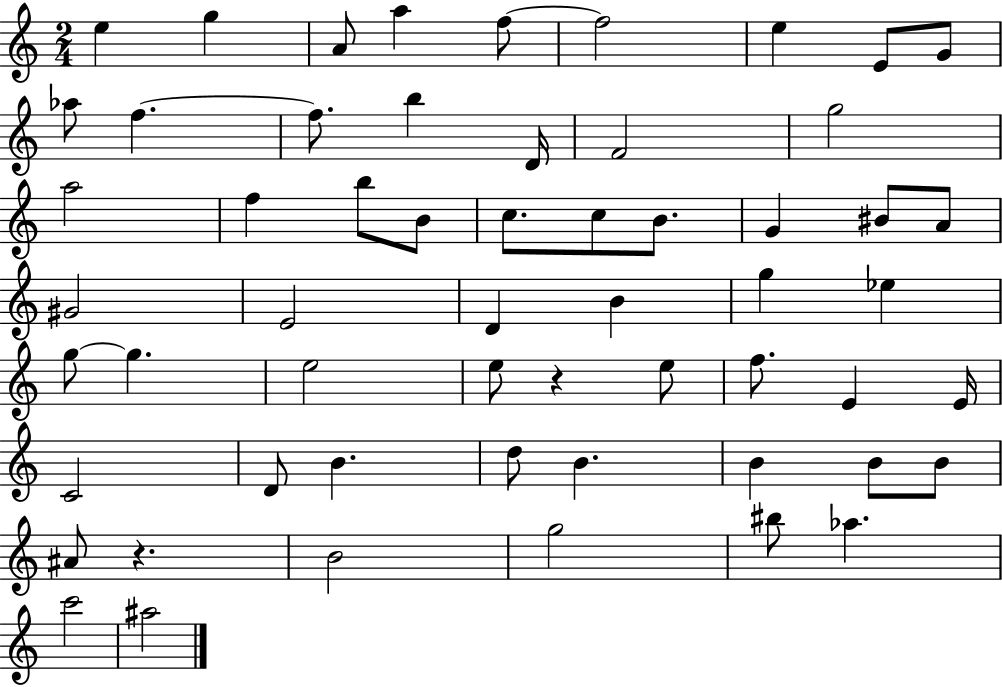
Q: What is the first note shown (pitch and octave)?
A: E5